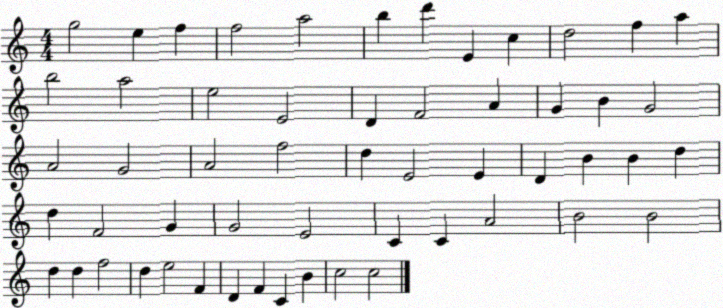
X:1
T:
M:4/4
L:1/8
K:C
g4 e2 f2 | f4 a4 | b2 d'2 E2 c2 | d4 f2 a2 |
b4 a4 | e4 E4 | D2 F4 A2 | G2 B2 G4 |
A4 G4 | A4 f4 | d2 E4 E2 | D2 B2 B2 d2 |
d2 F4 G2 | G4 E4 | C2 C2 A4 | B4 B4 |
d2 d2 f4 | d2 e4 F2 | D2 F2 C2 B2 | c4 c4 |]